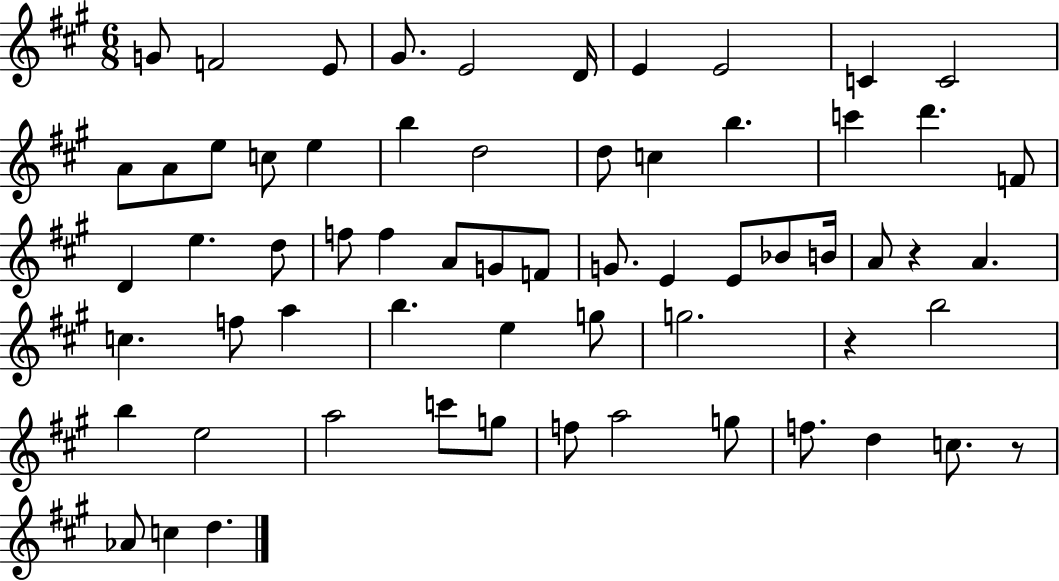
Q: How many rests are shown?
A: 3